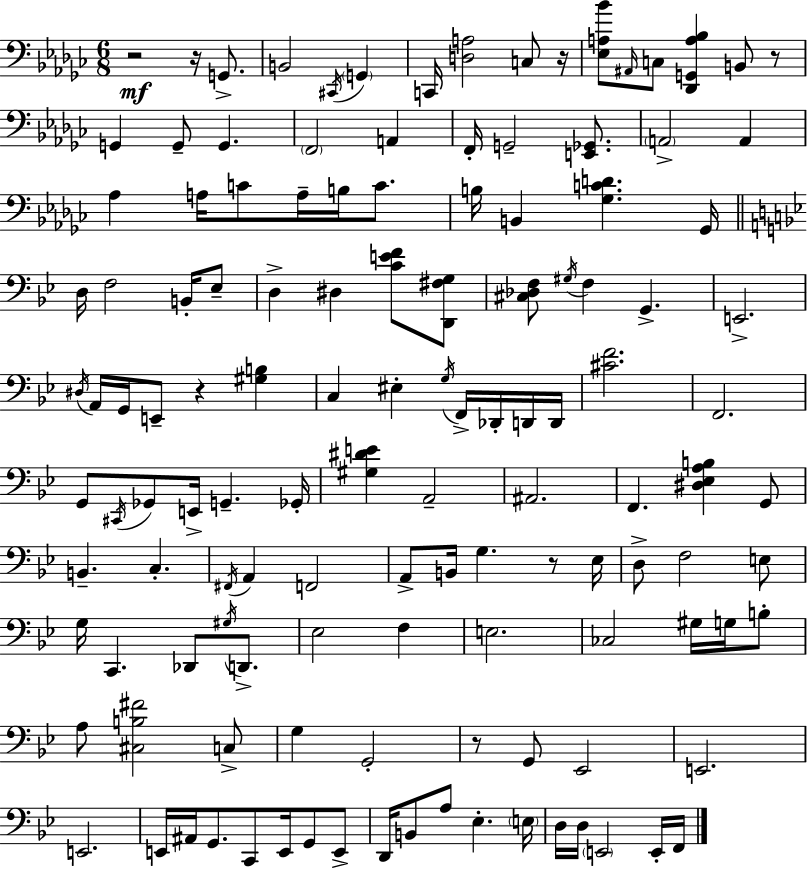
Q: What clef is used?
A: bass